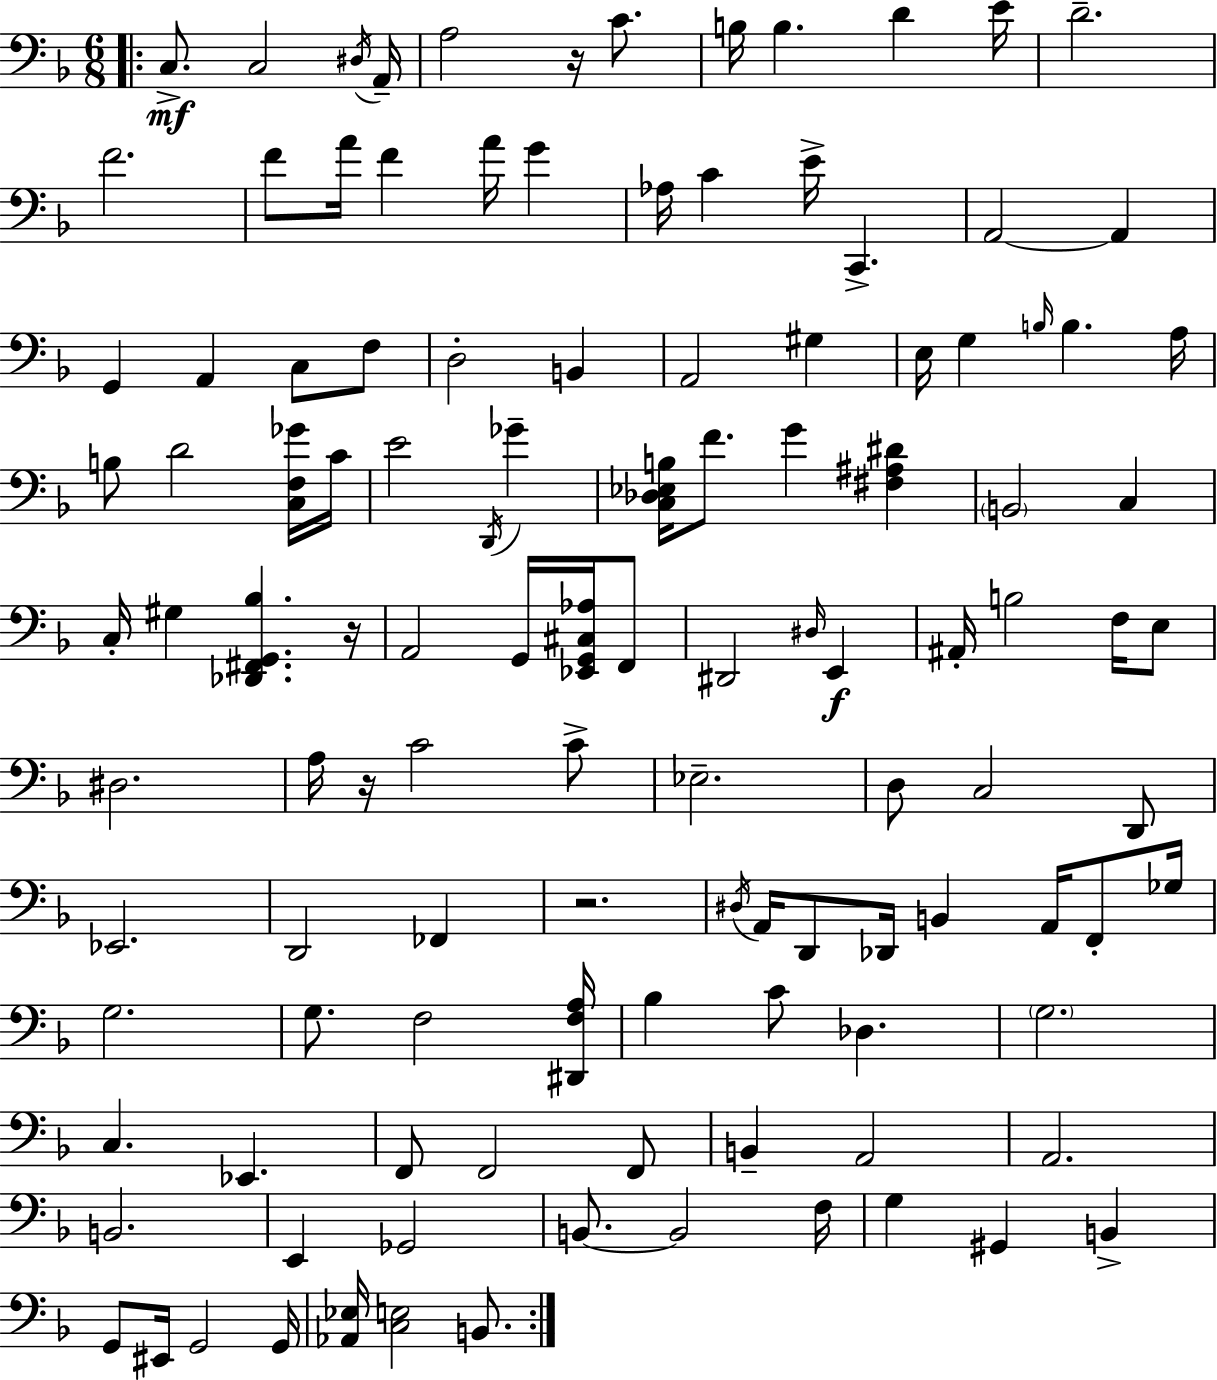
X:1
T:
M:6/8
L:1/8
K:Dm clef=bass
|: !mf!!accent!C,3/2 C,4 {/^D,/2} !tenuto!A,,/2 | A,4 z/2 C3/2 | =B,/2 =B,3 D2 E/2 | !tenuto!D6 |
F6 | F A/2 F2 A/2 G2 | _A,/2 C2 !accent!E/2 !accent!C,,3 | A,,4- A,,2 |
G,,2 A,,2 C, F, | .D,4 =B,,2 | A,,4 ^G,2 | E,/2 G,2 {=B,/2} =B,3 A,/2 |
=B, D4 [C,F,_G]/2 C/2 | E4 {/D,,/2} !tenuto!_G2 | [C,_D,_E,=B,]/2 F3/2 G2 [^F,^A,^D]2 | =B,,4 C,2 |
.C,/2 ^G,2 [_D,,^F,,=G,,B,]3 z/2 | A,,4 G,,/2 [_E,,G,,^C,_A,]/2 F,, | ^D,,4 {^D,/2} !f!E,,2 | .^A,,/2 =B,4 F,/2 E, |
^D,6 | A,/2 z/2 C4 !accent!C | !tenuto!_E,6 | D, C,4 D,, |
_E,,6 | D,,4 _F,,2 | z6 | {/^D,/2} A,,/2 =D,, _D,,/2 =B,,2 A,,/2 .F,, _G,/2 |
G,6 | G,3/2 F,4 [^D,,F,A,]/2 | B,2 C _D,3 | G,6 |
C,3 _E,,3 | F,, F,,4 F,, | !tenuto!=B,,2 A,,4 | A,,6 |
=B,,6 | E,,2 _G,,4 | =B,,3/2- =B,,4 F,/2 | G,2 ^G,,2 !accent!=B,,2 |
G,, ^E,,/2 G,,4 G,,/2 | [_A,,_E,]/2 [C,=E,]4 =B,,3/2 :|